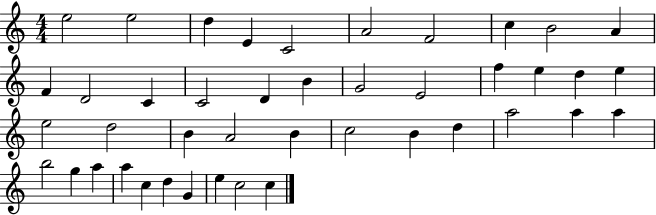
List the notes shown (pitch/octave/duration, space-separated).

E5/h E5/h D5/q E4/q C4/h A4/h F4/h C5/q B4/h A4/q F4/q D4/h C4/q C4/h D4/q B4/q G4/h E4/h F5/q E5/q D5/q E5/q E5/h D5/h B4/q A4/h B4/q C5/h B4/q D5/q A5/h A5/q A5/q B5/h G5/q A5/q A5/q C5/q D5/q G4/q E5/q C5/h C5/q